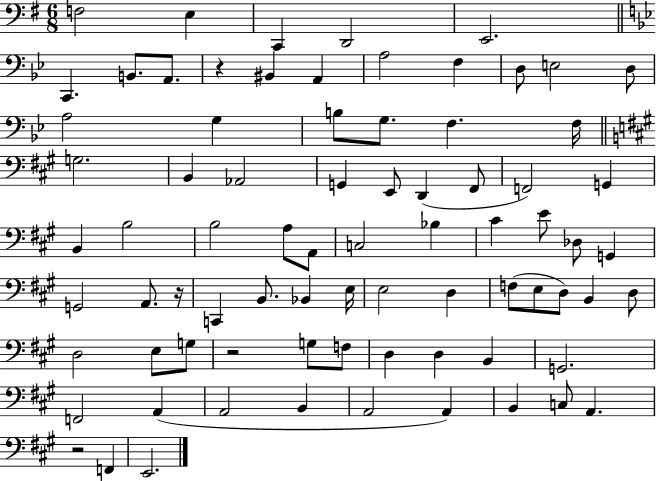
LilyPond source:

{
  \clef bass
  \numericTimeSignature
  \time 6/8
  \key g \major
  f2 e4 | c,4 d,2 | e,2. | \bar "||" \break \key bes \major c,4. b,8. a,8. | r4 bis,4 a,4 | a2 f4 | d8 e2 d8 | \break a2 g4 | b8 g8. f4. f16 | \bar "||" \break \key a \major g2. | b,4 aes,2 | g,4 e,8 d,4( fis,8 | f,2) g,4 | \break b,4 b2 | b2 a8 a,8 | c2 bes4 | cis'4 e'8 des8 g,4 | \break g,2 a,8. r16 | c,4 b,8. bes,4 e16 | e2 d4 | f8( e8 d8) b,4 d8 | \break d2 e8 g8 | r2 g8 f8 | d4 d4 b,4 | g,2. | \break f,2 a,4( | a,2 b,4 | a,2 a,4) | b,4 c8 a,4. | \break r2 f,4 | e,2. | \bar "|."
}